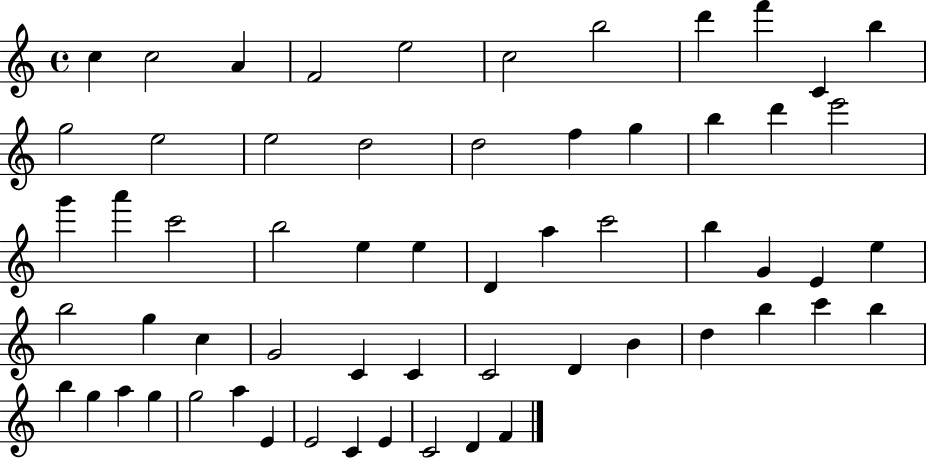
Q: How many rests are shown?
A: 0